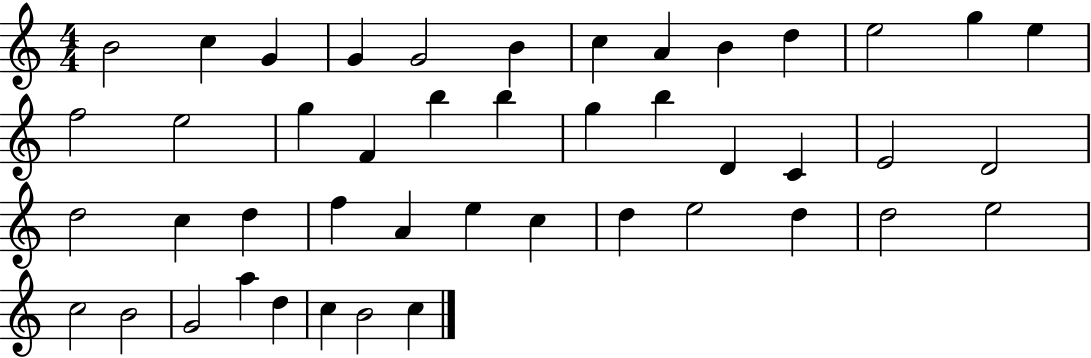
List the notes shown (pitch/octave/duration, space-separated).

B4/h C5/q G4/q G4/q G4/h B4/q C5/q A4/q B4/q D5/q E5/h G5/q E5/q F5/h E5/h G5/q F4/q B5/q B5/q G5/q B5/q D4/q C4/q E4/h D4/h D5/h C5/q D5/q F5/q A4/q E5/q C5/q D5/q E5/h D5/q D5/h E5/h C5/h B4/h G4/h A5/q D5/q C5/q B4/h C5/q